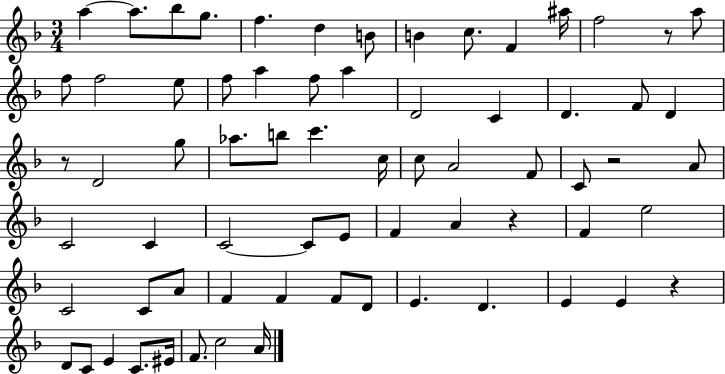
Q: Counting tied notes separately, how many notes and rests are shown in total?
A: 69